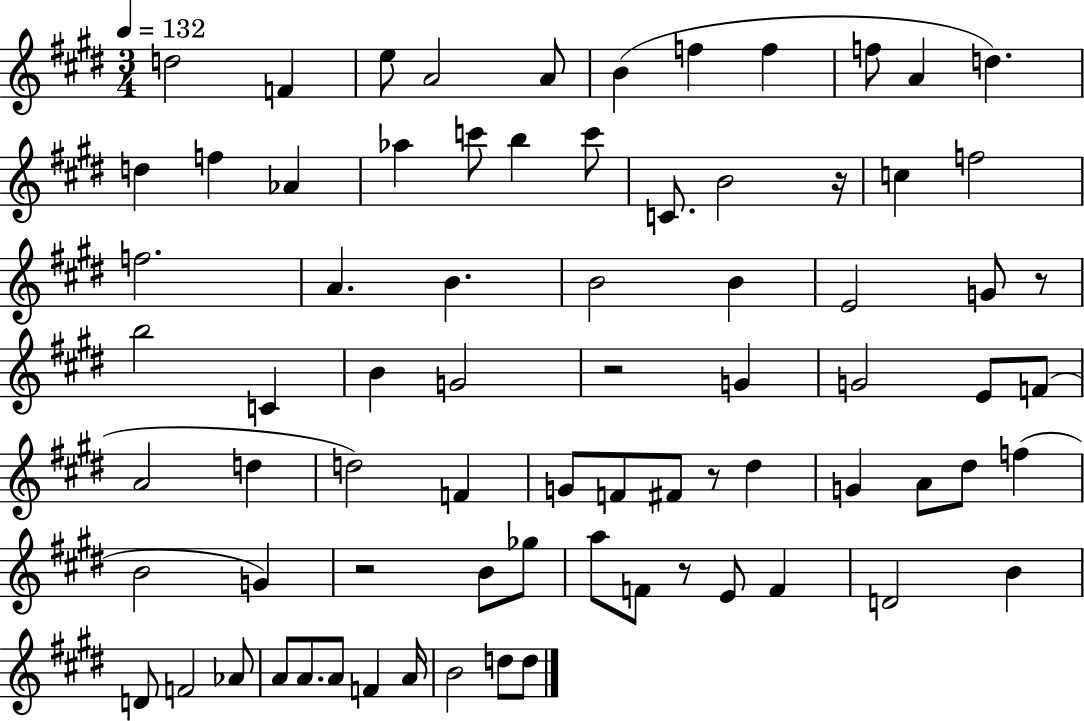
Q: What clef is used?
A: treble